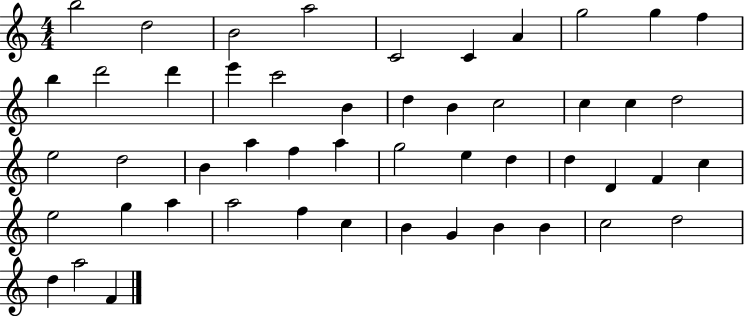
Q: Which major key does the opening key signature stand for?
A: C major